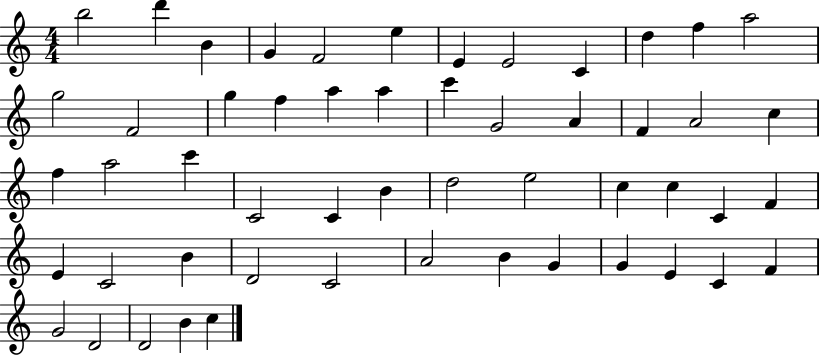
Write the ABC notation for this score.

X:1
T:
M:4/4
L:1/8
K:C
b4 d'2 B2 | G2 F4 e2 | E2 E4 C2 | d2 f2 a4 |
g4 F4 | g2 f2 a2 a2 | c'2 G4 A2 | F2 A4 c2 |
f2 a4 c'2 | C4 C2 B2 | d4 e4 | c2 c2 C2 F2 |
E2 C4 B2 | D4 C4 | A4 B2 G2 | G2 E2 C2 F2 |
G4 D4 | D4 B2 c2 |]